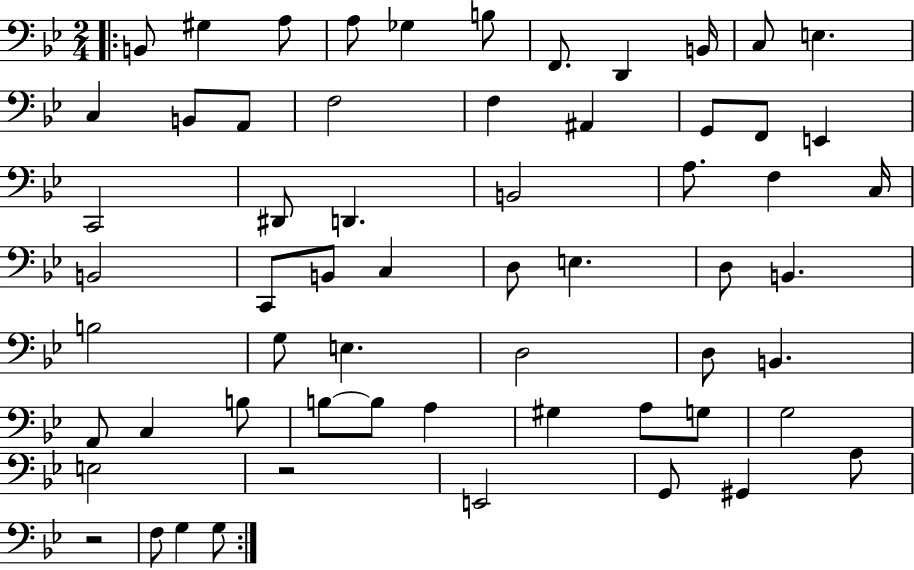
X:1
T:
M:2/4
L:1/8
K:Bb clef=bass
|: =B,, ^G,2 A, | A, _G,2 =B, | F,,3/2 D,,2 =B,,/2 | C, =E,3 |
C,2 =B,, A,, | F,4 | F,2 ^A,,2 | G,, F,, =E,,2 |
C,,4 | ^D,, =D,,3 | =B,,4 | A,3/2 F,2 C,/2 |
=B,,4 | C,, =B,, C,2 | D, =E,3 | D, =B,,3 |
=B,4 | G, =E,3 | D,4 | D, =B,,3 |
A,, C,2 =B, | =B,- =B, A,2 | ^G,2 A, =G, | G,4 |
=E,4 | z4 | =E,,4 | G,, ^G,,2 A, |
z4 | F, G,2 G, :|